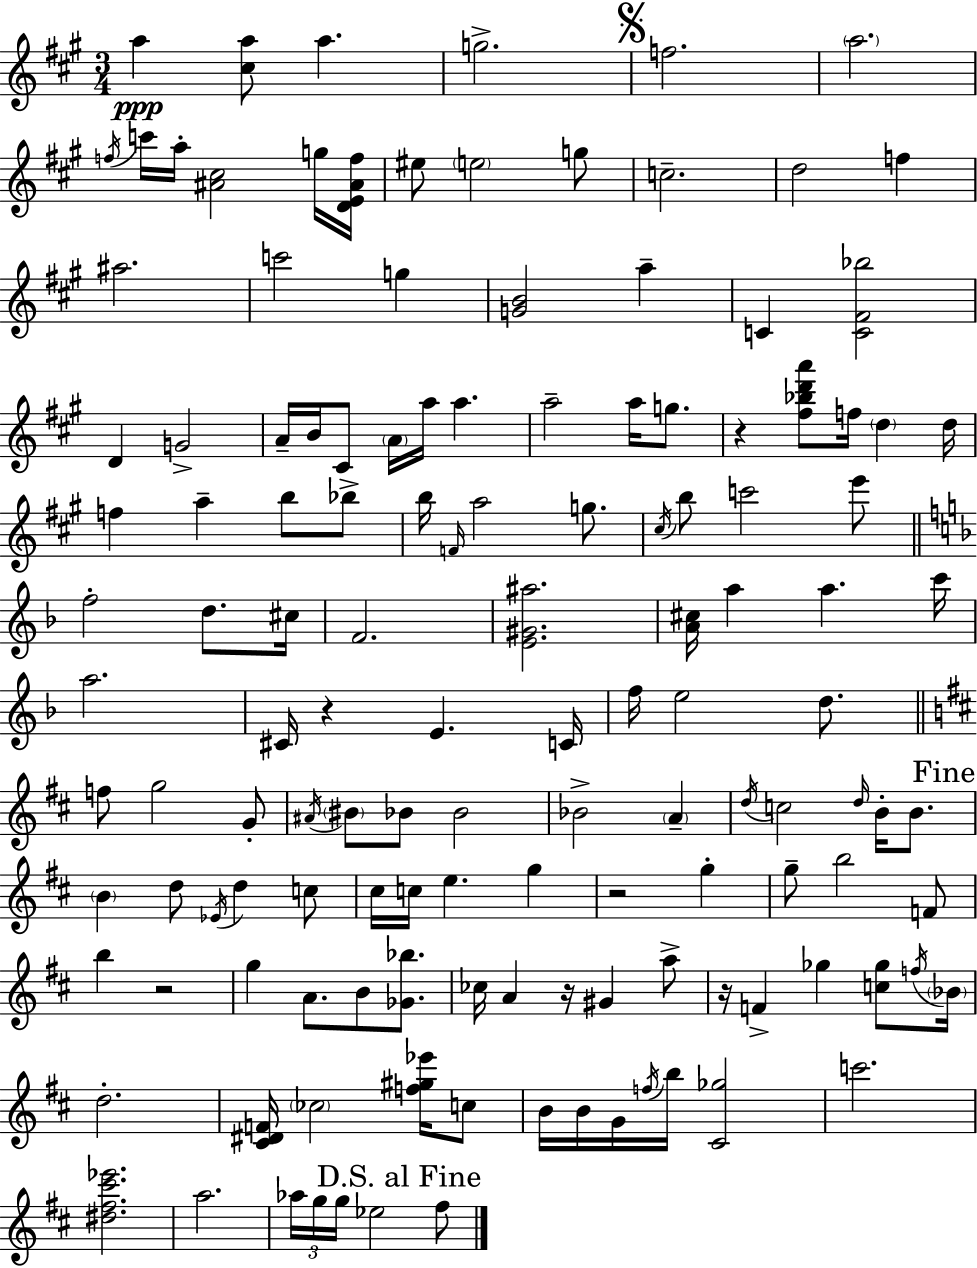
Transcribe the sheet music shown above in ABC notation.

X:1
T:
M:3/4
L:1/8
K:A
!ppp!a2 [ca] a3 | !accent!=g6 !segno!| =f6 | a6 |
{/=f/2} =c'/2 .a/2 [^A^c]4 =g/2 [DE^A=f]/2 | ^e =e4 =g | !tenuto!=c6 | d4 =f2 |
^a6 | =c'4 =g2 | [=GB]4 !tenuto!a2 | =C2 [=CF_b]4 |
D2 !accent!=G4 | !tenuto!A/2 B/2 C A/2 a/2 a3 | !tenuto!a4 a/2 =g3/2 | z2 [f_bd'a'] =f/2 d2 d/2 |
=f2 !tenuto!a2 b !accent!_b | b/2 {=F/2} a4 =g3/2 | {/c/2} b =c'4 e' ||
K:Dm
.f4 d3/2 ^c/2 | F6 | [E^G^a]6 | [A^c]/2 a2 a3 =c'/2 |
a6 | ^C/2 z2 E3 =C/2 | f/2 e4 d3/2 ||
K:D
=f g4 .G | {/^A/2} ^B _B _B4 | !accent!_B4 !tenuto!A2 | {/d/2} =c4 {d/2} .B/2 B3/2 "^Fine"|
B2 d {/_E/2} d2 =c | c/2 =c/2 e3 g2 | z4 .g2 | !tenuto!g b4 =F |
b2 z4 | g2 A3/2 B [_G_b]3/2 | _c/2 A2 z/2 ^G2 !accent!a | z/2 !accent!=F2 _g2 [=c_g] {/=f/2} _B/2 |
.d6 | [C^D=F]/2 _c4 [=f^g_e']/2 =c | B/2 B/2 G/2 {/=f/2} b/2 [C_g]4 | =c'6 |
[^dfc'_e']6 | a6 | (3_a/2 g/2 g/2 _e4 f "^D.S. al Fine"|]